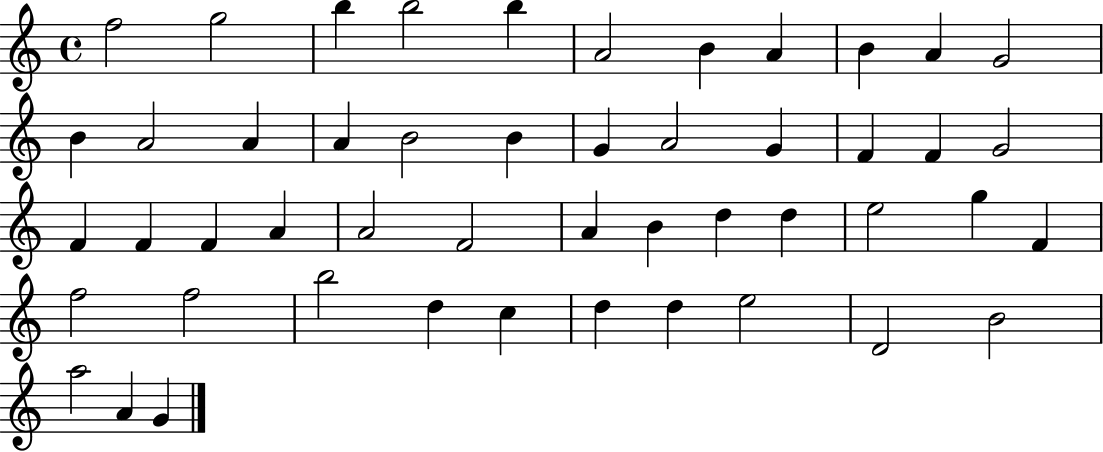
{
  \clef treble
  \time 4/4
  \defaultTimeSignature
  \key c \major
  f''2 g''2 | b''4 b''2 b''4 | a'2 b'4 a'4 | b'4 a'4 g'2 | \break b'4 a'2 a'4 | a'4 b'2 b'4 | g'4 a'2 g'4 | f'4 f'4 g'2 | \break f'4 f'4 f'4 a'4 | a'2 f'2 | a'4 b'4 d''4 d''4 | e''2 g''4 f'4 | \break f''2 f''2 | b''2 d''4 c''4 | d''4 d''4 e''2 | d'2 b'2 | \break a''2 a'4 g'4 | \bar "|."
}